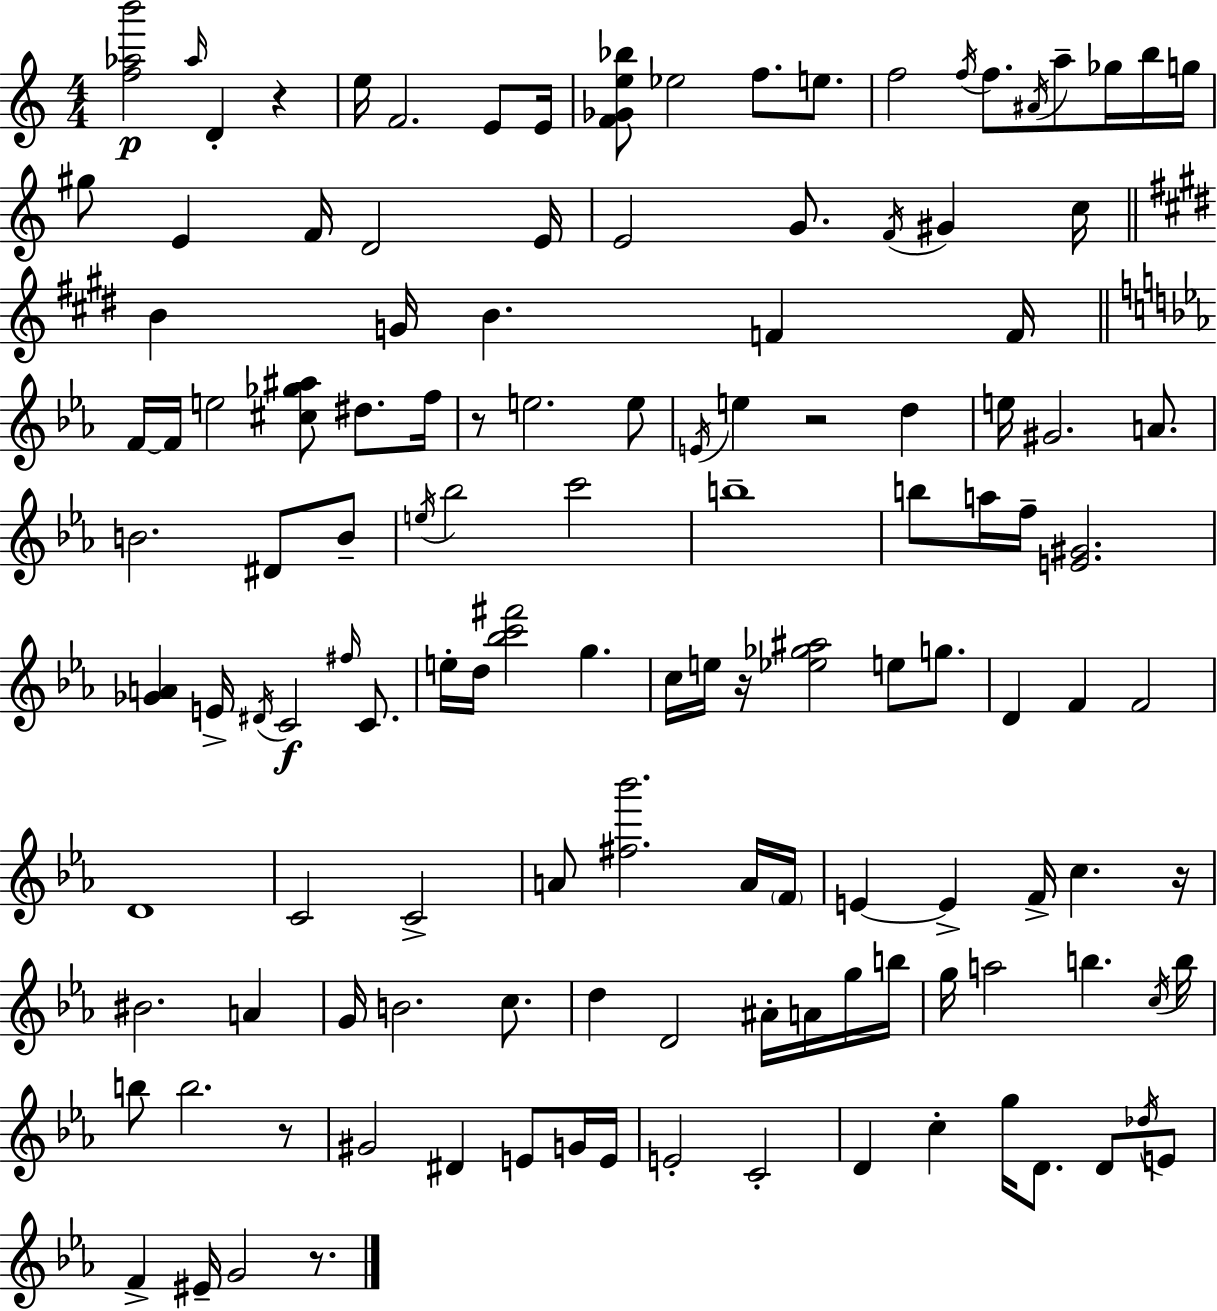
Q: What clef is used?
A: treble